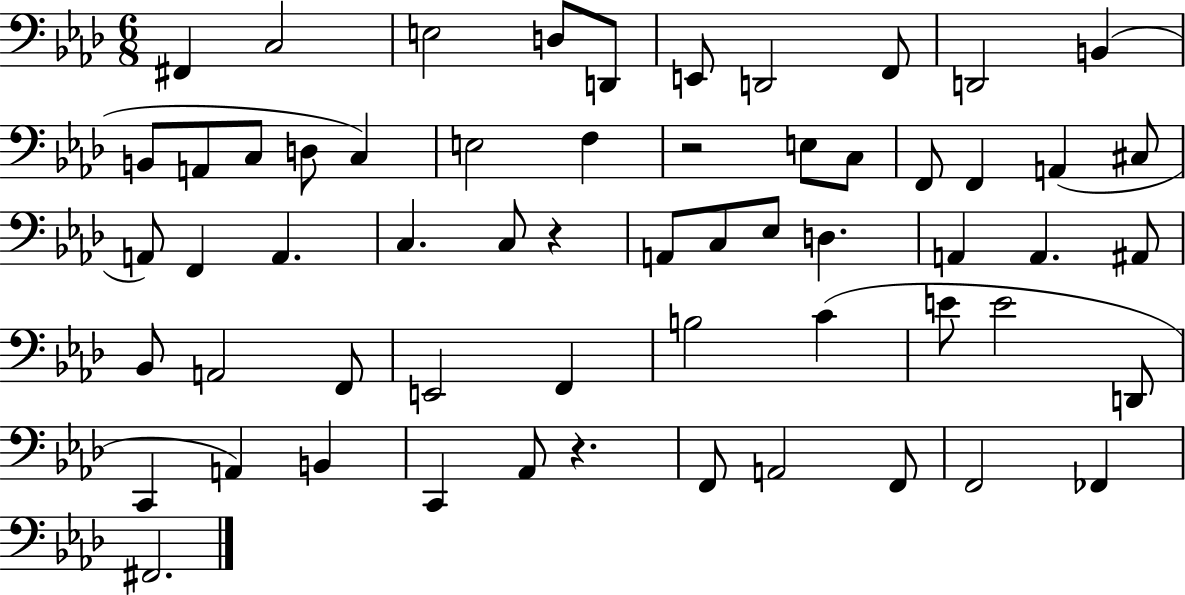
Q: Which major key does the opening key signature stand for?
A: Ab major